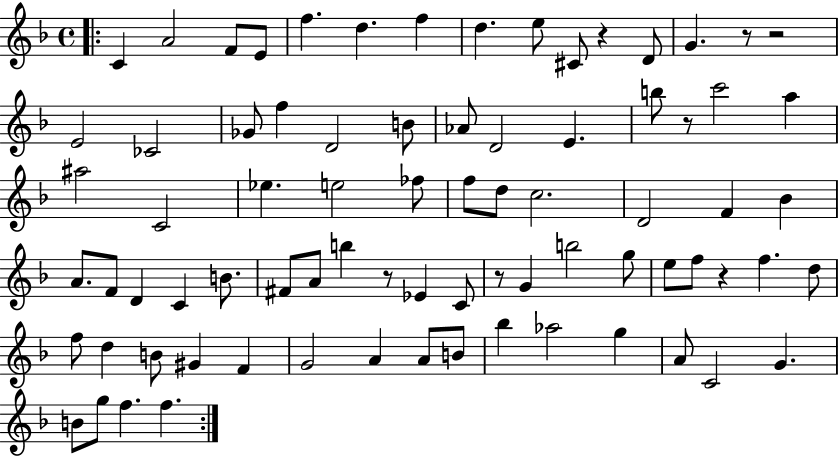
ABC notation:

X:1
T:
M:C
L:1/8
K:F
|: C2 A4 F E | f3 d3 f2 | d3 e ^C z2 D | G3 z z4 |
E4 _C4 | _G f2 D4 =B | _A D4 E3 | =b z c'4 a2 |
^a4 C4 | _e3 =e4 _f | f d c6 | D4 F2 B2 |
A3/2 F D2 C2 =B3/2 | ^F A =b2 z _E2 C | z G2 =b4 g | e f z2 f3 d |
f d2 =B ^G2 F2 | G4 A2 A =B | b2 _a4 g2 | A C4 G3 |
=B g f3 f3 :|